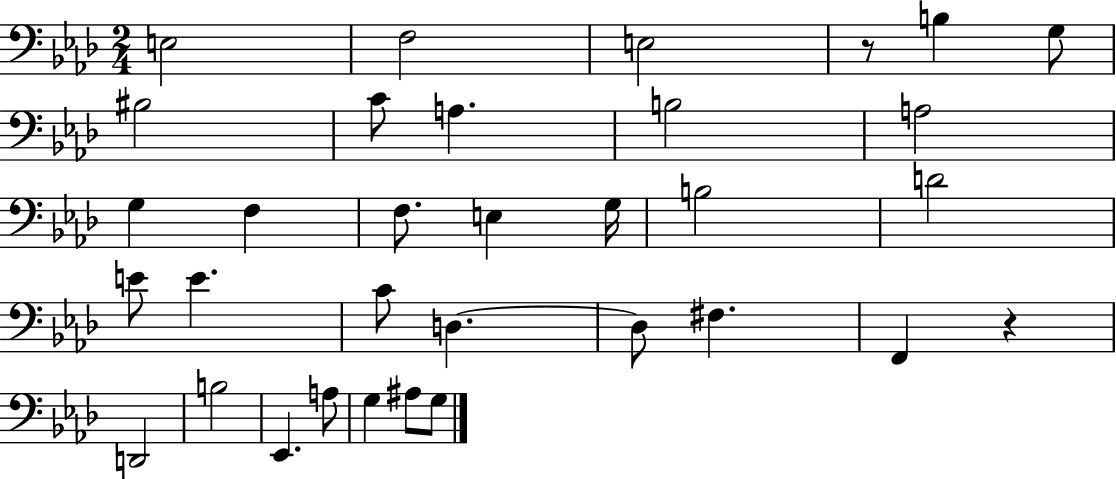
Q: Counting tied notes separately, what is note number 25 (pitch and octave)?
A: D2